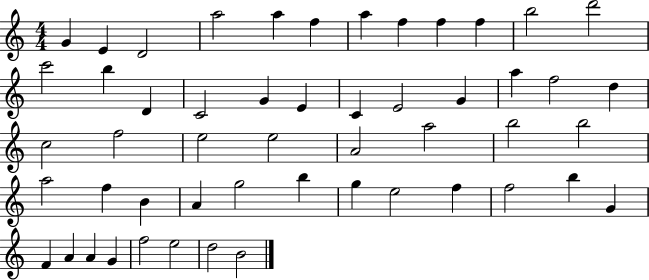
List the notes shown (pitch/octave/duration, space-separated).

G4/q E4/q D4/h A5/h A5/q F5/q A5/q F5/q F5/q F5/q B5/h D6/h C6/h B5/q D4/q C4/h G4/q E4/q C4/q E4/h G4/q A5/q F5/h D5/q C5/h F5/h E5/h E5/h A4/h A5/h B5/h B5/h A5/h F5/q B4/q A4/q G5/h B5/q G5/q E5/h F5/q F5/h B5/q G4/q F4/q A4/q A4/q G4/q F5/h E5/h D5/h B4/h